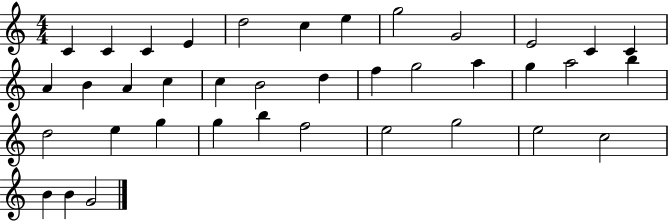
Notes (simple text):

C4/q C4/q C4/q E4/q D5/h C5/q E5/q G5/h G4/h E4/h C4/q C4/q A4/q B4/q A4/q C5/q C5/q B4/h D5/q F5/q G5/h A5/q G5/q A5/h B5/q D5/h E5/q G5/q G5/q B5/q F5/h E5/h G5/h E5/h C5/h B4/q B4/q G4/h